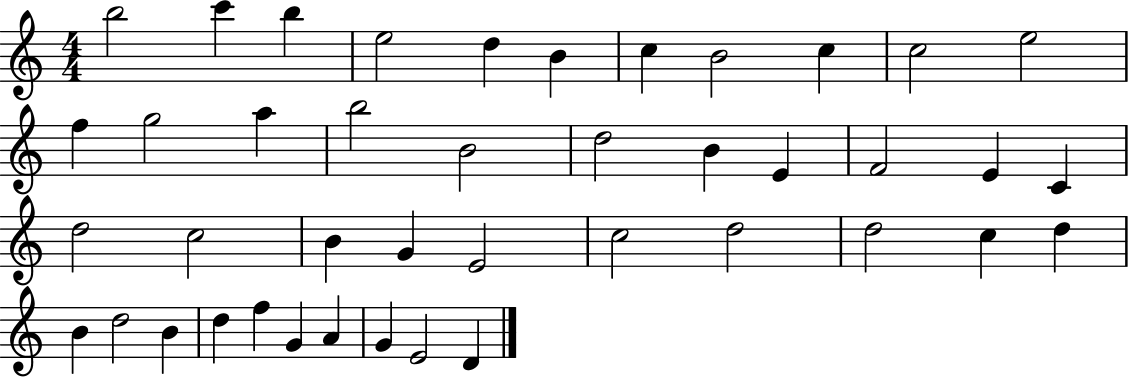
{
  \clef treble
  \numericTimeSignature
  \time 4/4
  \key c \major
  b''2 c'''4 b''4 | e''2 d''4 b'4 | c''4 b'2 c''4 | c''2 e''2 | \break f''4 g''2 a''4 | b''2 b'2 | d''2 b'4 e'4 | f'2 e'4 c'4 | \break d''2 c''2 | b'4 g'4 e'2 | c''2 d''2 | d''2 c''4 d''4 | \break b'4 d''2 b'4 | d''4 f''4 g'4 a'4 | g'4 e'2 d'4 | \bar "|."
}